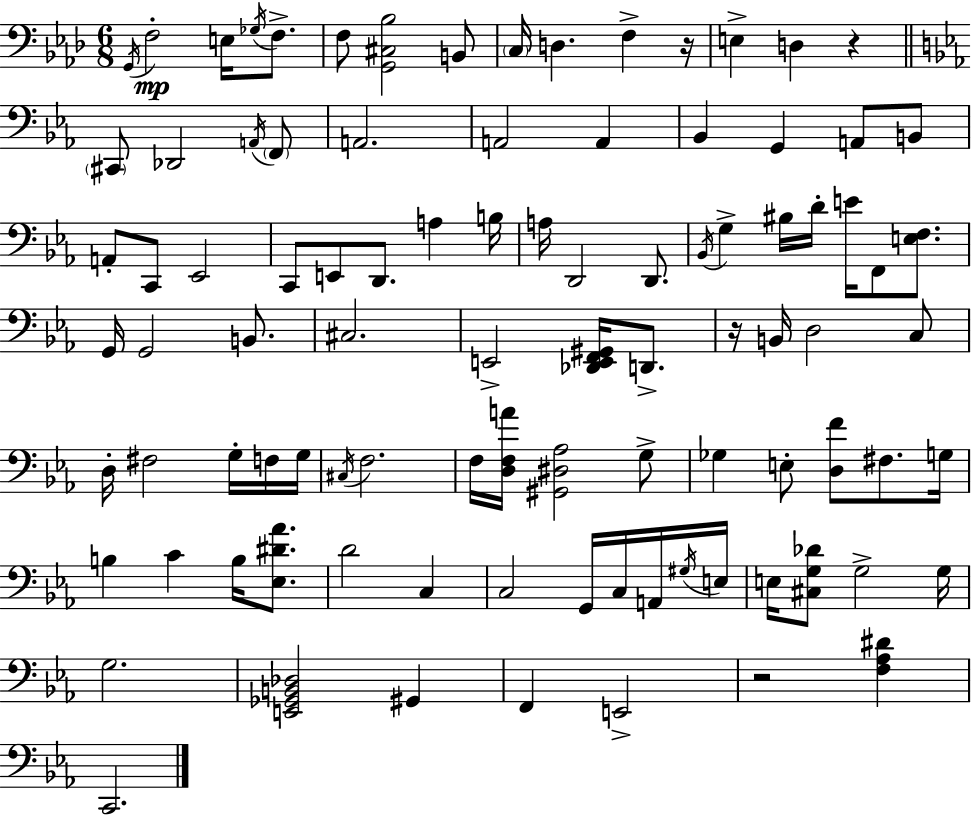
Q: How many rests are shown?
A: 4